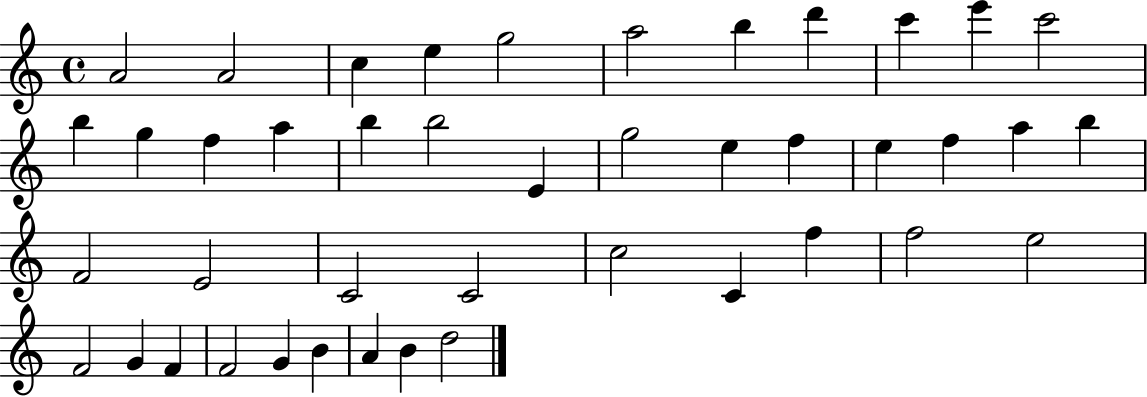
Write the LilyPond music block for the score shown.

{
  \clef treble
  \time 4/4
  \defaultTimeSignature
  \key c \major
  a'2 a'2 | c''4 e''4 g''2 | a''2 b''4 d'''4 | c'''4 e'''4 c'''2 | \break b''4 g''4 f''4 a''4 | b''4 b''2 e'4 | g''2 e''4 f''4 | e''4 f''4 a''4 b''4 | \break f'2 e'2 | c'2 c'2 | c''2 c'4 f''4 | f''2 e''2 | \break f'2 g'4 f'4 | f'2 g'4 b'4 | a'4 b'4 d''2 | \bar "|."
}